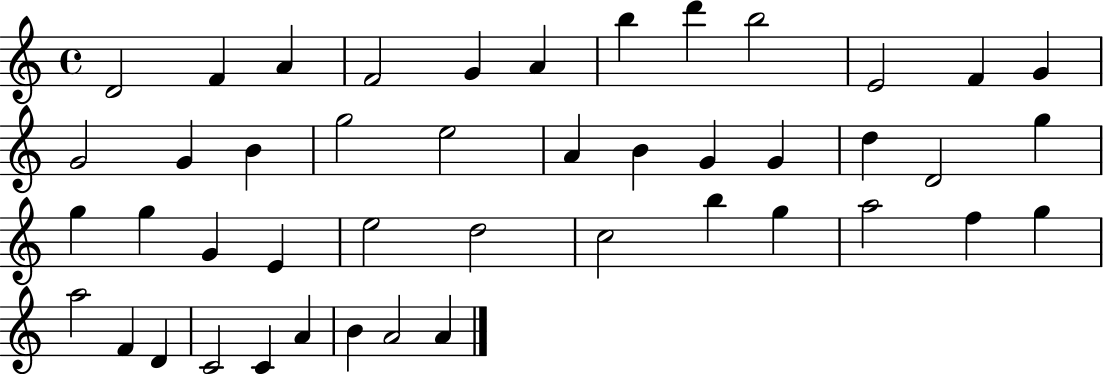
{
  \clef treble
  \time 4/4
  \defaultTimeSignature
  \key c \major
  d'2 f'4 a'4 | f'2 g'4 a'4 | b''4 d'''4 b''2 | e'2 f'4 g'4 | \break g'2 g'4 b'4 | g''2 e''2 | a'4 b'4 g'4 g'4 | d''4 d'2 g''4 | \break g''4 g''4 g'4 e'4 | e''2 d''2 | c''2 b''4 g''4 | a''2 f''4 g''4 | \break a''2 f'4 d'4 | c'2 c'4 a'4 | b'4 a'2 a'4 | \bar "|."
}